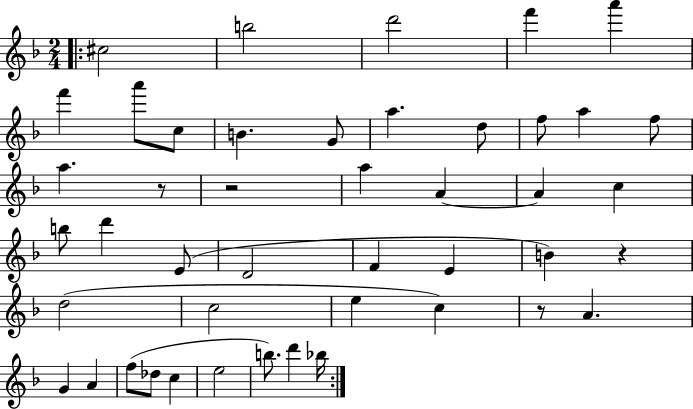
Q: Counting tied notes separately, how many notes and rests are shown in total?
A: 45